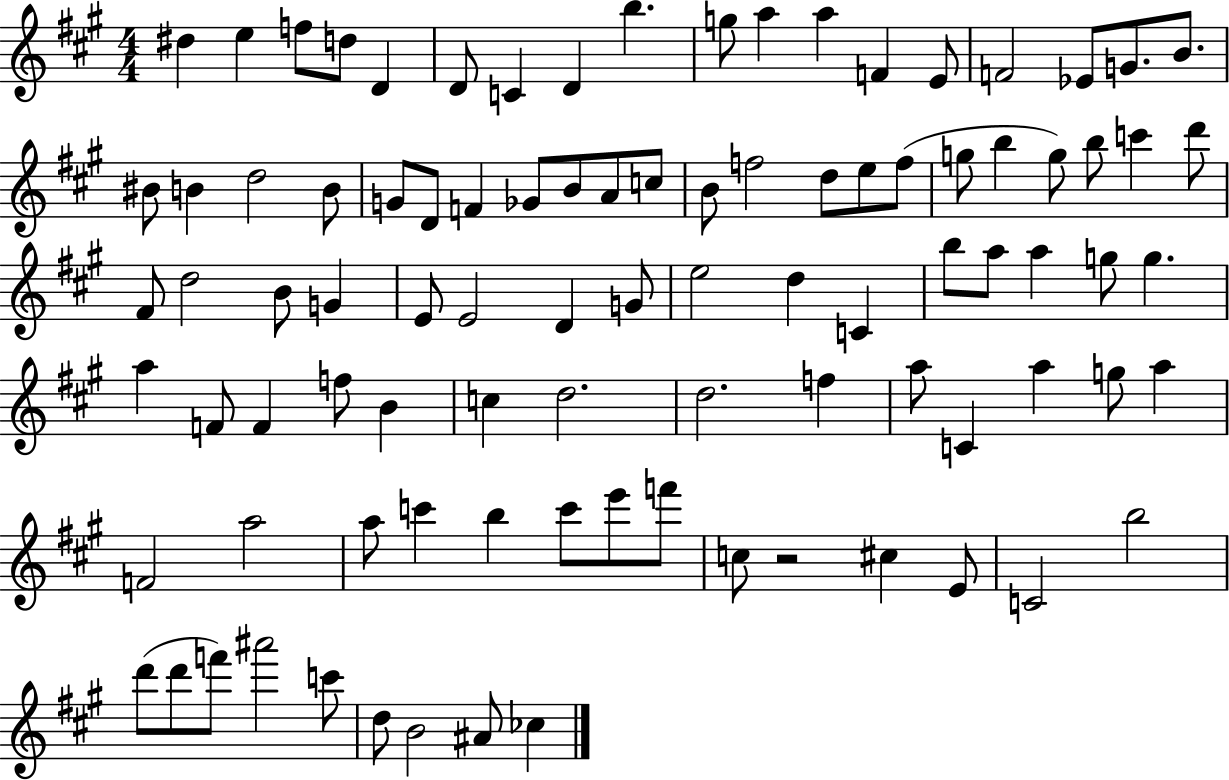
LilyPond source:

{
  \clef treble
  \numericTimeSignature
  \time 4/4
  \key a \major
  dis''4 e''4 f''8 d''8 d'4 | d'8 c'4 d'4 b''4. | g''8 a''4 a''4 f'4 e'8 | f'2 ees'8 g'8. b'8. | \break bis'8 b'4 d''2 b'8 | g'8 d'8 f'4 ges'8 b'8 a'8 c''8 | b'8 f''2 d''8 e''8 f''8( | g''8 b''4 g''8) b''8 c'''4 d'''8 | \break fis'8 d''2 b'8 g'4 | e'8 e'2 d'4 g'8 | e''2 d''4 c'4 | b''8 a''8 a''4 g''8 g''4. | \break a''4 f'8 f'4 f''8 b'4 | c''4 d''2. | d''2. f''4 | a''8 c'4 a''4 g''8 a''4 | \break f'2 a''2 | a''8 c'''4 b''4 c'''8 e'''8 f'''8 | c''8 r2 cis''4 e'8 | c'2 b''2 | \break d'''8( d'''8 f'''8) ais'''2 c'''8 | d''8 b'2 ais'8 ces''4 | \bar "|."
}